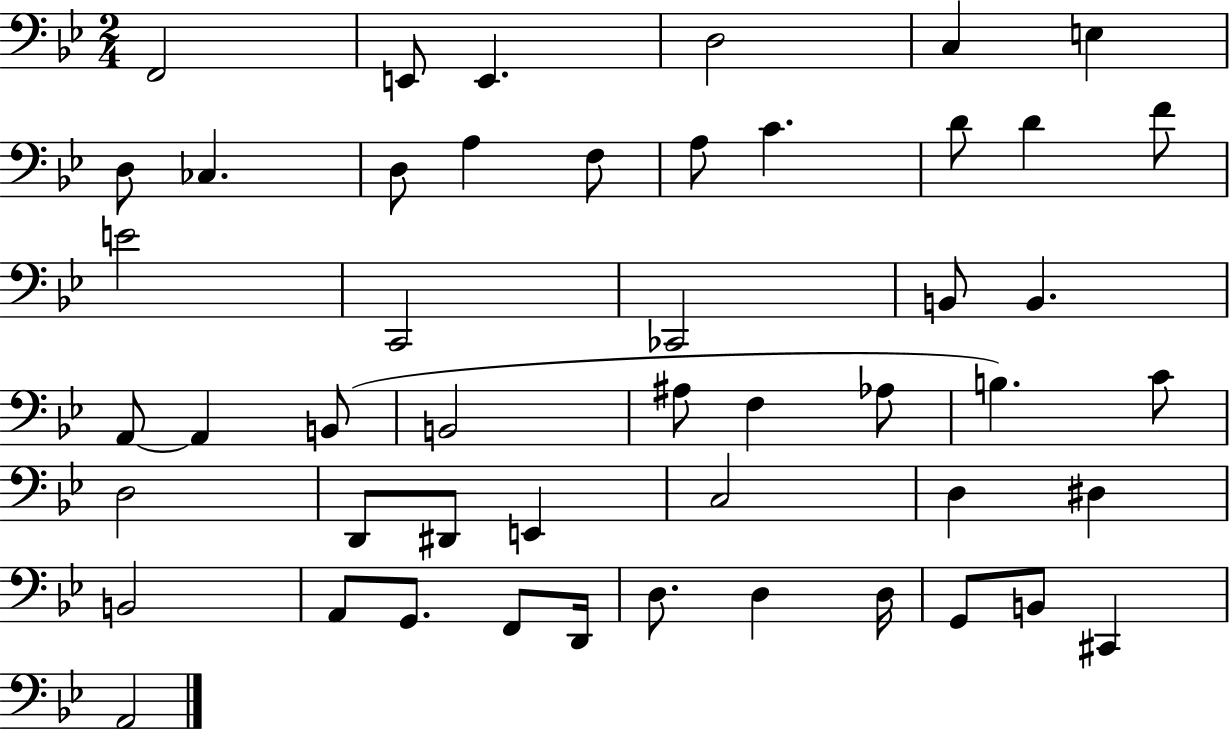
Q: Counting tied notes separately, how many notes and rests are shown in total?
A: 49